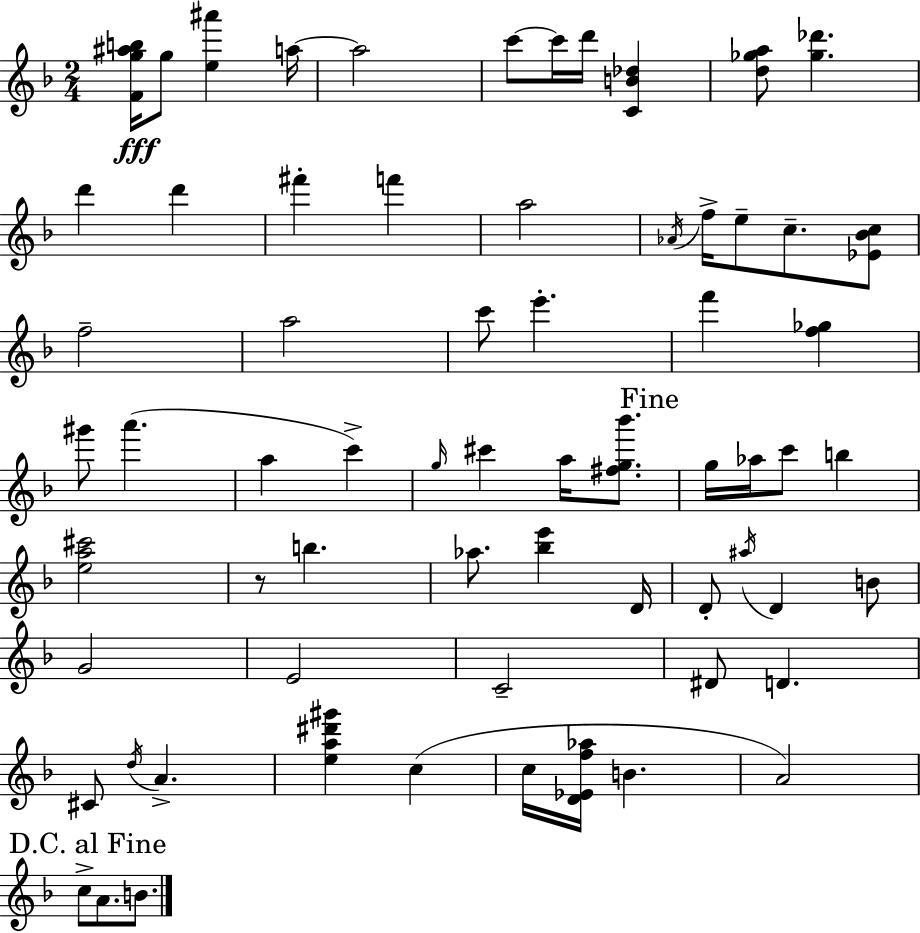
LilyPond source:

{
  \clef treble
  \numericTimeSignature
  \time 2/4
  \key f \major
  <f' g'' ais'' b''>16\fff g''8 <e'' ais'''>4 a''16~ | a''2 | c'''8~ c'''16 d'''16 <c' b' des''>4 | <d'' ges'' a''>8 <ges'' des'''>4. | \break d'''4 d'''4 | fis'''4-. f'''4 | a''2 | \acciaccatura { aes'16 } f''16-> e''8-- c''8.-- <ees' bes' c''>8 | \break f''2-- | a''2 | c'''8 e'''4.-. | f'''4 <f'' ges''>4 | \break gis'''8 a'''4.( | a''4 c'''4->) | \grace { g''16 } cis'''4 a''16 <fis'' g'' bes'''>8. | \once \override Score.RehearsalMark.break-visibility = #begin-of-line-invisible \once \override Score.RehearsalMark.self-alignment-X = #RIGHT \mark "Fine" g''16 aes''16 c'''8 b''4 | \break <e'' a'' cis'''>2 | r8 b''4. | aes''8. <bes'' e'''>4 d'16 | d'8-. \acciaccatura { ais''16 } d'4 b'8 | \break g'2 | e'2 | c'2-- | dis'8 d'4. | \break cis'8 \acciaccatura { d''16 } a'4.-> | <e'' a'' dis''' gis'''>4 c''4( | c''16 <d' ees' f'' aes''>16 b'4. | a'2) | \break c''8-> a'8. b'8. | \once \override Score.RehearsalMark.break-visibility = #begin-of-line-invisible \once \override Score.RehearsalMark.self-alignment-X = #RIGHT \mark "D.C. al Fine" \bar "|."
}